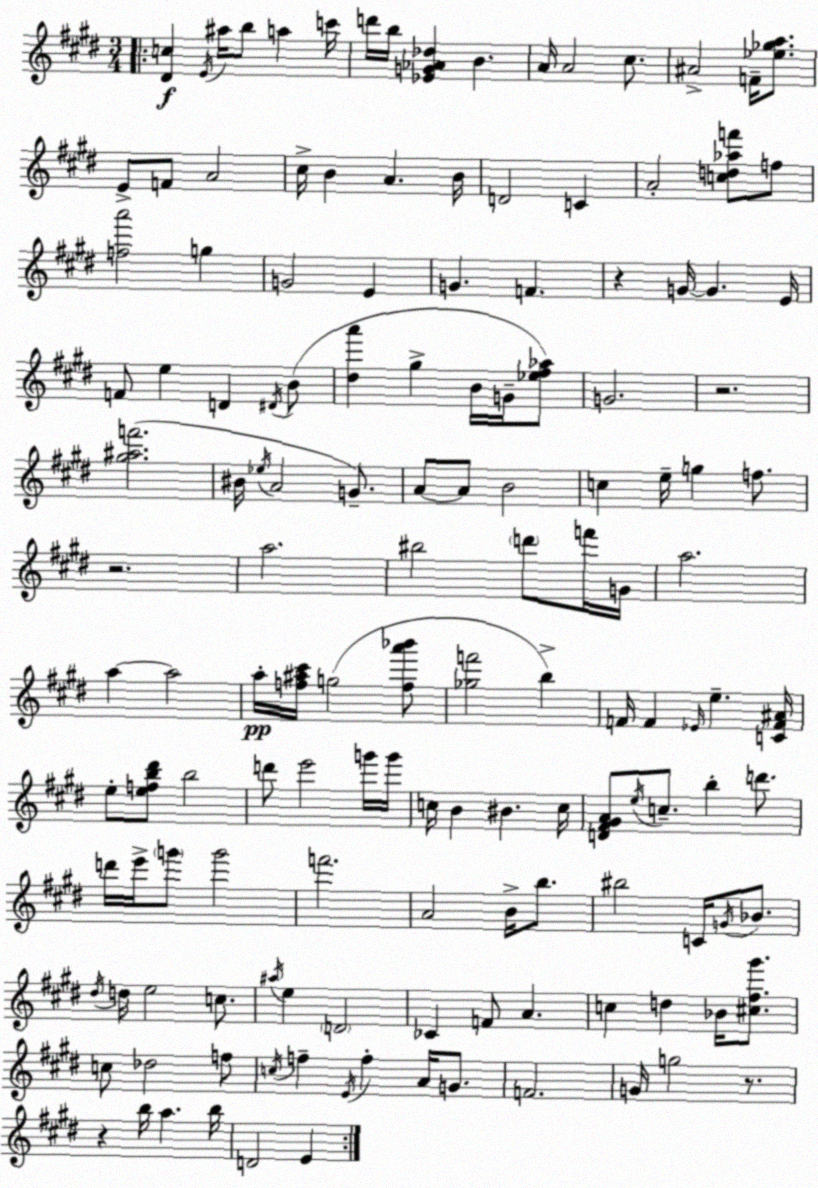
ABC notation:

X:1
T:
M:3/4
L:1/8
K:E
|: !f![D=c]2 {/E/2} ^a/2 b =a2 =c'/2 | =d'/2 b/2 [_E=G_A_d]2 B3 | A/2 A4 c3/2 | !accent!^A4 !tenuto!=F/2 [_e_g=a]3/2 |
!accent!E =F A4 | !accent!c/2 B2 A3 B/2 | =D4 =C2 | .A4 [=c=d_a=f'] =f |
[=fa']4 =g2 | =G4 E2 | =G3 =F3 | z2 =G/2- =G3 E/2 |
=F e2 =D2 {/^D/2} (B | [da']2 !accent!g2 B/2 !tenuto!=G/2 [_ef_a]) | =G6 | z6 |
([g^a=f']6 | ^B/2 {/_e/2} A4 !tenuto!=G3/2) | A- A B4 | =c2 !tenuto!e/2 =g2 =f3/2 |
z6 | a6 | ^b4 =d' =f'/2 =G/2 | a6 |
a2- a4 | !pp!.a/2 [=f^ac']/2 (=g4 [=f=a'_b'] | [_g=f']4 !accent!b2) | =F/2 =F2 {_E/2} !tenuto!=e3 [=C=F^A]/2 |
.e [e=fbd'] b4 | =d' e'4 =g'/2 =g'/2 | =c/2 B2 ^B3 =c/2 | [=DFGA] {/e/2} !tenuto!=c3/2 .b2 =d'3/2 |
=d'/2 !accent!e'/2 =g' =g'4 | =f'6 | A4 !accent!B/2 b3/2 | ^b4 =C/2 {/=G/2} _B3/2 |
{/d/2} =d/2 e4 =c3/2 | {/^a/2} e2 =D4 | _C2 =F A3 | =c2 =d2 _B/2 [^cfg']3/2 |
=c _d4 =f | {/=c/2} !tenuto!=f2 {/E/2} .=f2 A/2 =G3/2 | =F6 | =G/2 =g4 z3/2 |
z2 b/2 a3 b/2 | =D4 E2 :|